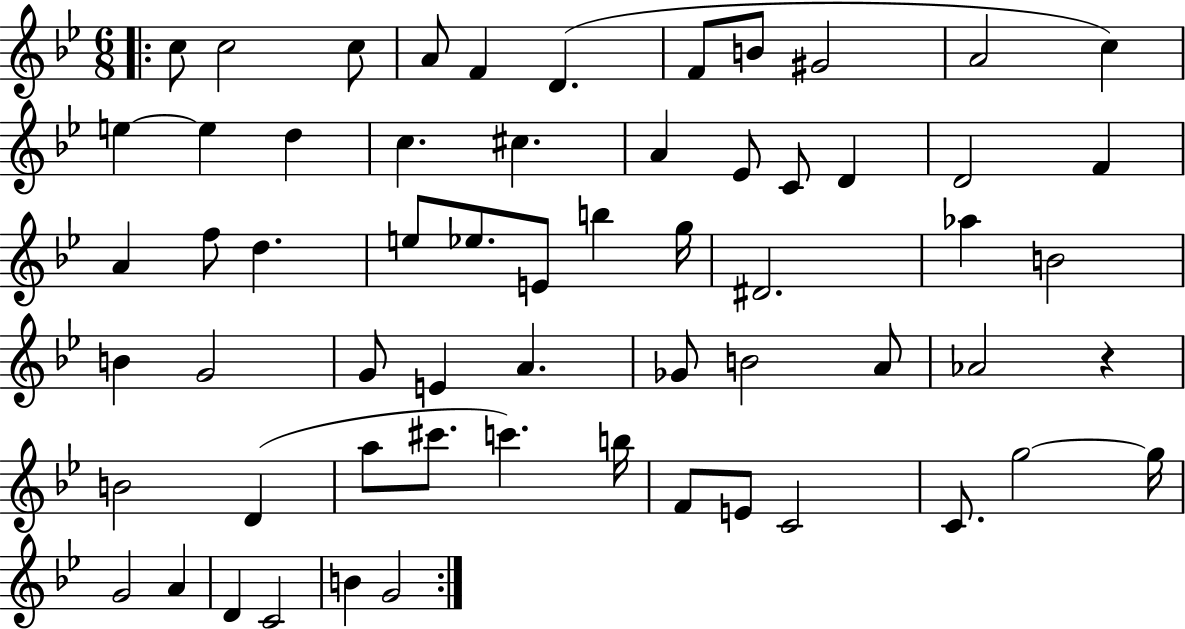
C5/e C5/h C5/e A4/e F4/q D4/q. F4/e B4/e G#4/h A4/h C5/q E5/q E5/q D5/q C5/q. C#5/q. A4/q Eb4/e C4/e D4/q D4/h F4/q A4/q F5/e D5/q. E5/e Eb5/e. E4/e B5/q G5/s D#4/h. Ab5/q B4/h B4/q G4/h G4/e E4/q A4/q. Gb4/e B4/h A4/e Ab4/h R/q B4/h D4/q A5/e C#6/e. C6/q. B5/s F4/e E4/e C4/h C4/e. G5/h G5/s G4/h A4/q D4/q C4/h B4/q G4/h